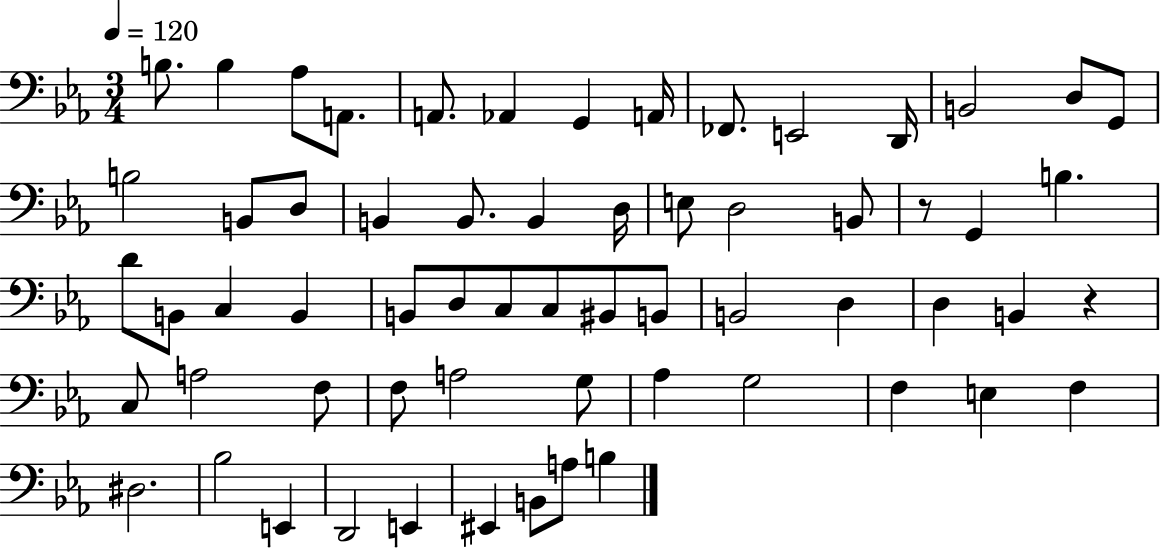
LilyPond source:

{
  \clef bass
  \numericTimeSignature
  \time 3/4
  \key ees \major
  \tempo 4 = 120
  b8. b4 aes8 a,8. | a,8. aes,4 g,4 a,16 | fes,8. e,2 d,16 | b,2 d8 g,8 | \break b2 b,8 d8 | b,4 b,8. b,4 d16 | e8 d2 b,8 | r8 g,4 b4. | \break d'8 b,8 c4 b,4 | b,8 d8 c8 c8 bis,8 b,8 | b,2 d4 | d4 b,4 r4 | \break c8 a2 f8 | f8 a2 g8 | aes4 g2 | f4 e4 f4 | \break dis2. | bes2 e,4 | d,2 e,4 | eis,4 b,8 a8 b4 | \break \bar "|."
}